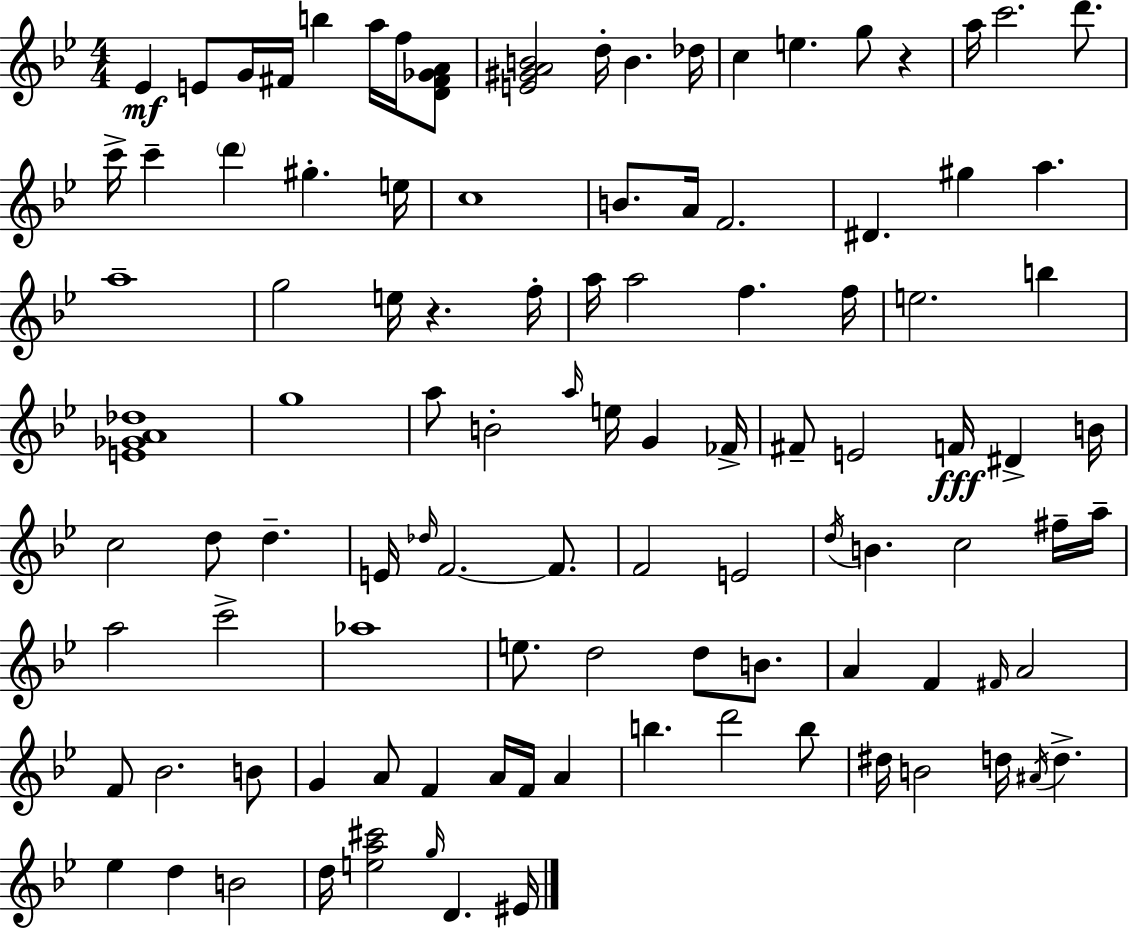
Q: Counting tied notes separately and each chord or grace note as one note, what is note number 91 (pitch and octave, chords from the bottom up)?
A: D#5